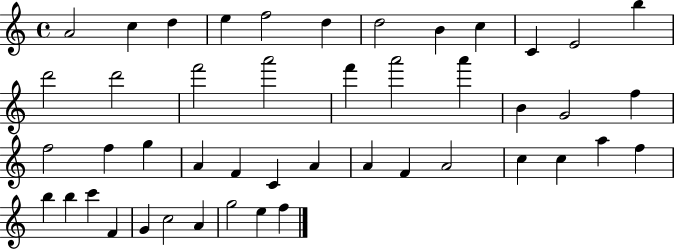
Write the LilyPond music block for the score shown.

{
  \clef treble
  \time 4/4
  \defaultTimeSignature
  \key c \major
  a'2 c''4 d''4 | e''4 f''2 d''4 | d''2 b'4 c''4 | c'4 e'2 b''4 | \break d'''2 d'''2 | f'''2 a'''2 | f'''4 a'''2 a'''4 | b'4 g'2 f''4 | \break f''2 f''4 g''4 | a'4 f'4 c'4 a'4 | a'4 f'4 a'2 | c''4 c''4 a''4 f''4 | \break b''4 b''4 c'''4 f'4 | g'4 c''2 a'4 | g''2 e''4 f''4 | \bar "|."
}